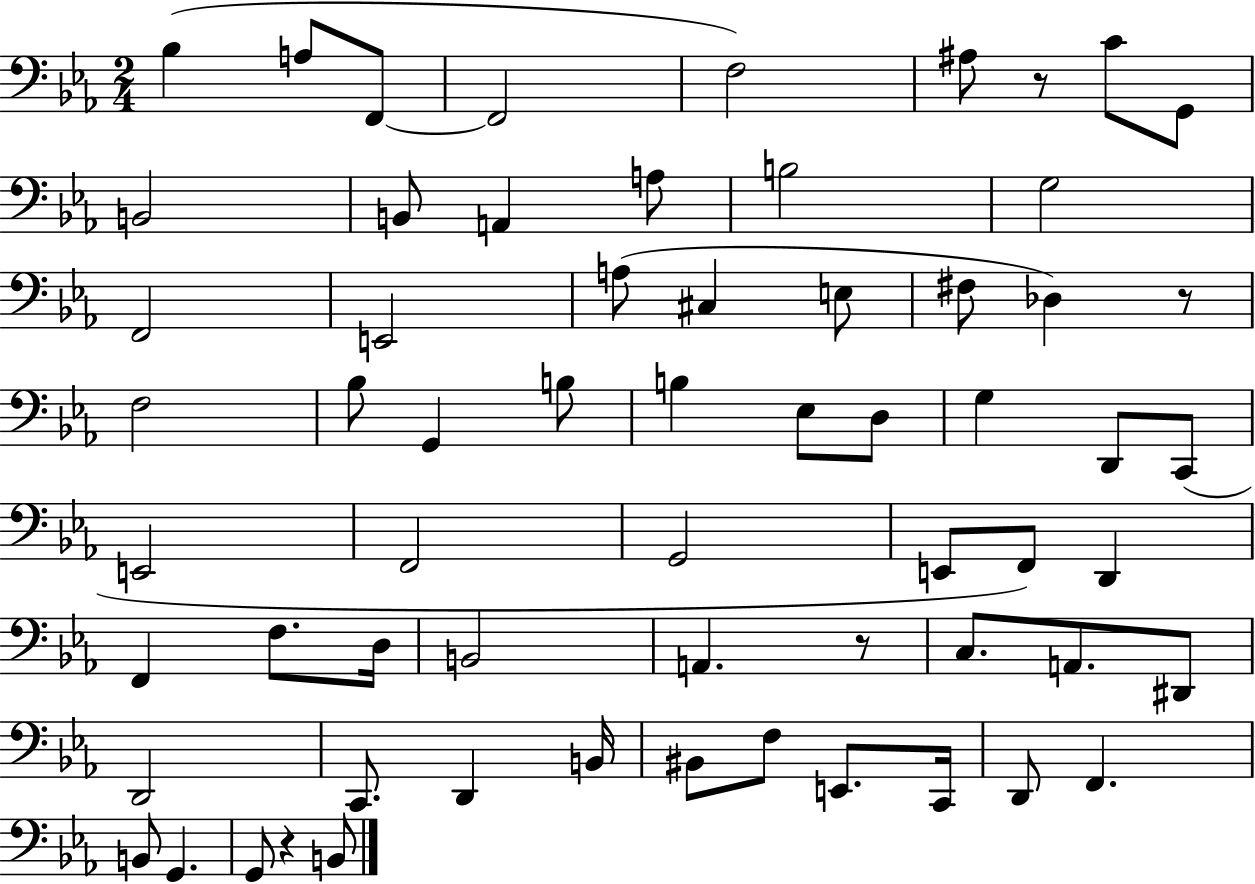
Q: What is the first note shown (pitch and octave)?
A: Bb3